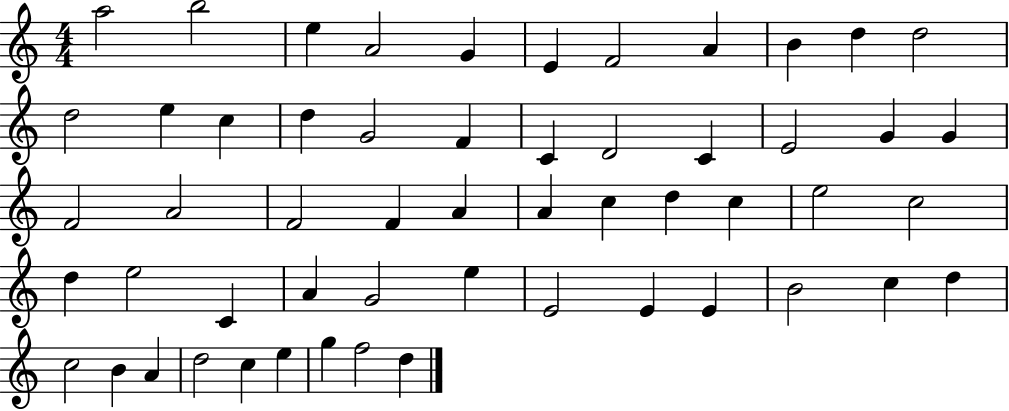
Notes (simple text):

A5/h B5/h E5/q A4/h G4/q E4/q F4/h A4/q B4/q D5/q D5/h D5/h E5/q C5/q D5/q G4/h F4/q C4/q D4/h C4/q E4/h G4/q G4/q F4/h A4/h F4/h F4/q A4/q A4/q C5/q D5/q C5/q E5/h C5/h D5/q E5/h C4/q A4/q G4/h E5/q E4/h E4/q E4/q B4/h C5/q D5/q C5/h B4/q A4/q D5/h C5/q E5/q G5/q F5/h D5/q